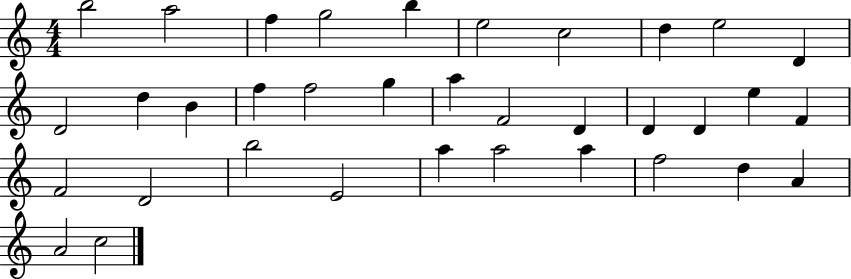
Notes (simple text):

B5/h A5/h F5/q G5/h B5/q E5/h C5/h D5/q E5/h D4/q D4/h D5/q B4/q F5/q F5/h G5/q A5/q F4/h D4/q D4/q D4/q E5/q F4/q F4/h D4/h B5/h E4/h A5/q A5/h A5/q F5/h D5/q A4/q A4/h C5/h